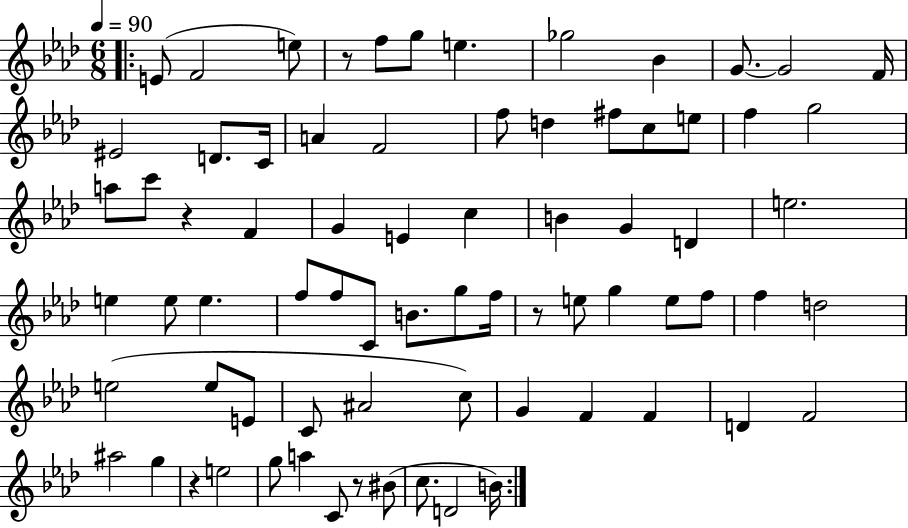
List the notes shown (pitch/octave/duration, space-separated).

E4/e F4/h E5/e R/e F5/e G5/e E5/q. Gb5/h Bb4/q G4/e. G4/h F4/s E#4/h D4/e. C4/s A4/q F4/h F5/e D5/q F#5/e C5/e E5/e F5/q G5/h A5/e C6/e R/q F4/q G4/q E4/q C5/q B4/q G4/q D4/q E5/h. E5/q E5/e E5/q. F5/e F5/e C4/e B4/e. G5/e F5/s R/e E5/e G5/q E5/e F5/e F5/q D5/h E5/h E5/e E4/e C4/e A#4/h C5/e G4/q F4/q F4/q D4/q F4/h A#5/h G5/q R/q E5/h G5/e A5/q C4/e R/e B#4/e C5/e. D4/h B4/s